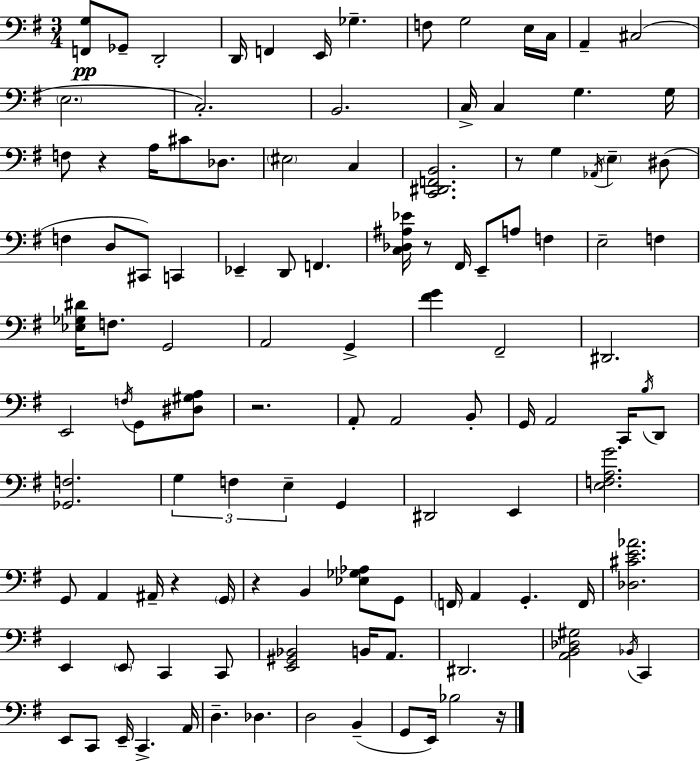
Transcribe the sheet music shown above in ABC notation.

X:1
T:
M:3/4
L:1/8
K:G clef=bass
!pp![=F,,G,] !tenuto!_G,, .D,,4 | D,,/2 =F,,2 E,,/2 !tenuto!_G,3 | =F, G,4 E,/2 C,/2 | !tenuto!A,,2 (^C,4 |
E,6 | .C,6) | B,,6 | !accent!C,/2 C,2 G,3 G,/2 |
=F, z2 A,/2 ^C _D,3/2 | ^E,4 C,2 | [C,,^D,,=F,,B,,]6 | z G,2 {/_A,,/2} !tenuto!E,2 (^D, |
=F,2 D, ^C,,) =C,,2 | !tenuto!_E,,2 D,, =F,,3 | [C,_D,^A,_E]/2 z F,,/2 !tenuto!=E,, =A, =F,2 | !tenuto!E,4 =F,2 |
[_E,_G,^D]/2 =F,3/2 =G,,4 | A,,4 !accent!G,,2 | [FG]2 !tenuto!F,,4 | ^D,,6 |
E,,4 {/=F,/2} G,, [^D,^G,A,] | z6 | .A,, A,,4 .B,, | G,,/2 A,,4 C,,/2 {/B,/2} D,, |
[_G,,=F,]6 | (3G,2 =F,2 !tenuto!E,2 G,,2 | ^D,,4 E,,2 | [E,=F,A,G]6 |
G,, A,,2 !tenuto!^A,,/2 z2 G,,/2 | z2 B,,2 [_E,_G,_A,] =G,, | =F,,/2 A,,2 .G,,3 =F,,/2 | [_D,^CE_A]6 |
E,,2 E,, C,,2 C,, | [E,,^G,,_B,,]4 =B,,/2 A,,3/2 | ^D,,6 | [A,,B,,_D,^G,]4 {/_B,,/2} C,,2 |
E,, C,, !tenuto!E,,/2 !accent!C,,3 A,,/2 | !tenuto!D,3 _D,3 | D,4 (!tenuto!B,,2 | G,, E,,/2) _B,4 z/2 |]